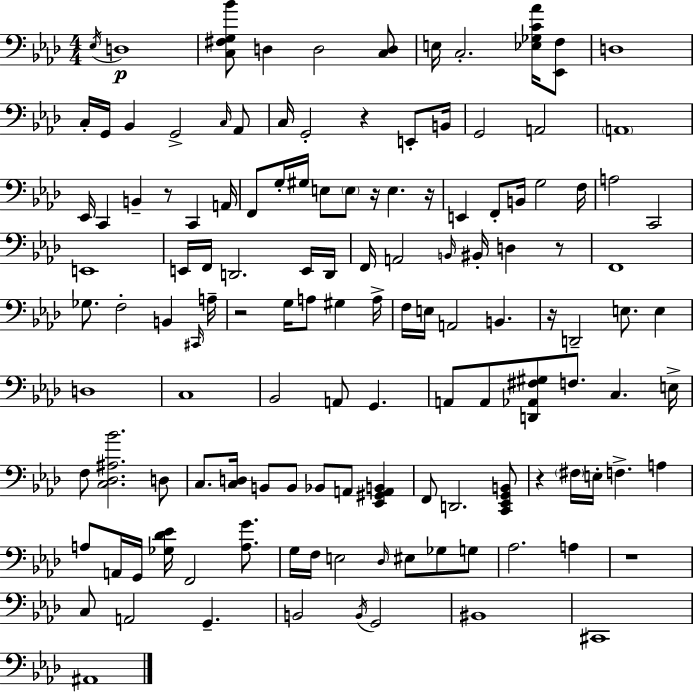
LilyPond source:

{
  \clef bass
  \numericTimeSignature
  \time 4/4
  \key f \minor
  \acciaccatura { ees16 }\p d1 | <c fis g bes'>8 d4 d2 <c d>8 | e16 c2.-. <ees ges c' aes'>16 <ees, f>8 | d1 | \break c16-. g,16 bes,4 g,2-> \grace { c16 } aes,8 | c16 g,2-. r4 e,8-. b,16 | g,2 a,2 | \parenthesize a,1 | \break ees,16 c,4 b,4-- r8 c,4 a,16 | f,8 g16-. gis16 e8 \parenthesize e8 r16 e4. r16 | e,4 f,8-. b,16 g2 f16 | a2 c,2 | \break e,1 | e,16 f,16 d,2. e,16 d,16 | f,16 a,2 \grace { b,16 } bis,16-. d4 r8 | f,1 | \break ges8. f2-. b,4 \grace { cis,16 } a16-- | r2 g16 a8 gis4 a16-> | f16 e16 a,2 b,4. | r16 d,2-- e8. e4 | \break d1 | c1 | bes,2 a,8 g,4. | a,8 a,8 <d, aes, fis gis>8 f8. c4. e16-> | \break f8 <c des ais bes'>2. d8 | c8. <c d>16 b,8 b,8 bes,8 a,8 <ees, gis, a, b,>4 | f,8 d,2. <c, ees, g, b,>8 | r4 \parenthesize fis16 e16-. f4.-> a4 | \break a8 a,16 g,16 <ges des' ees'>16 f,2 <a g'>8. | g16 f16 e2 \grace { des16 } eis8 ges8 g8 | aes2. a4 | r1 | \break c8 a,2 g,4.-- | b,2 \acciaccatura { b,16 } g,2 | bis,1 | cis,1 | \break ais,1 | \bar "|."
}